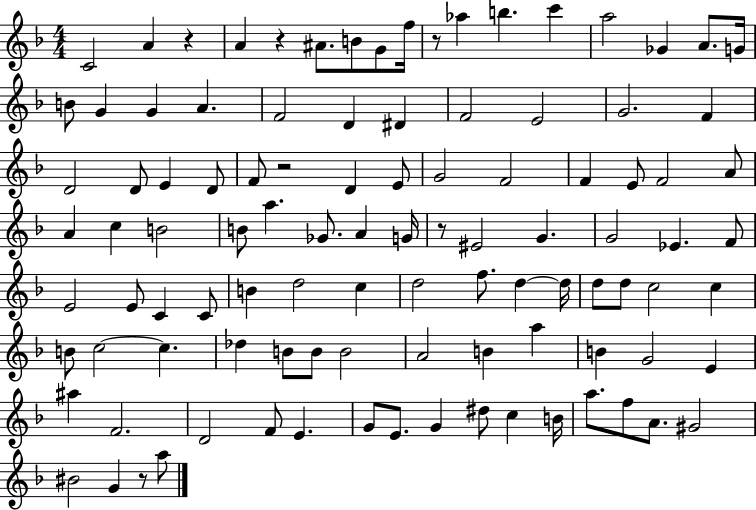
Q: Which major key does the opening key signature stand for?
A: F major